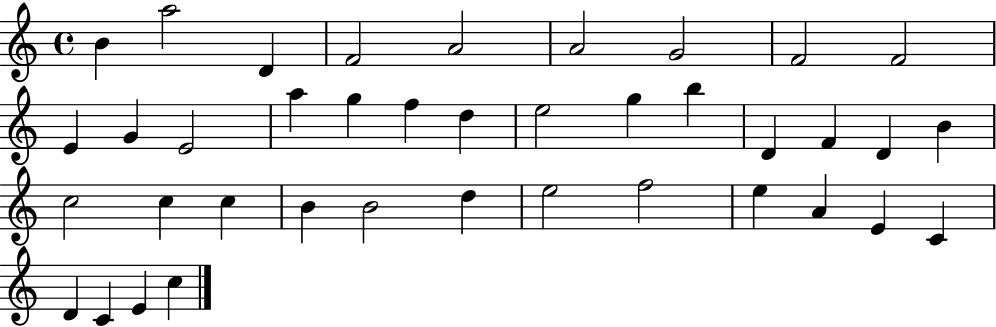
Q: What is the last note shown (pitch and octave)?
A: C5